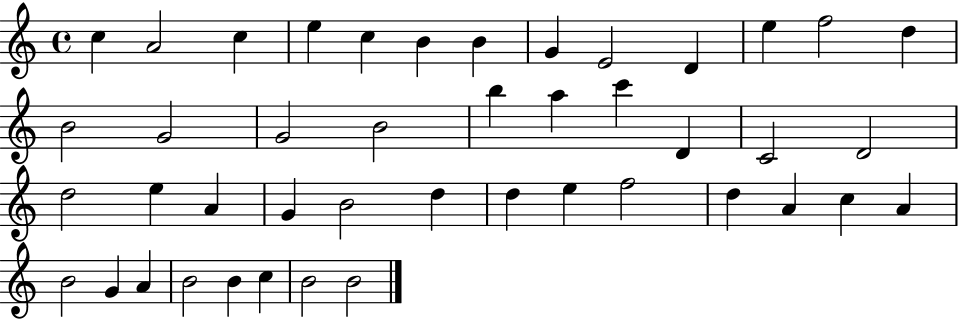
{
  \clef treble
  \time 4/4
  \defaultTimeSignature
  \key c \major
  c''4 a'2 c''4 | e''4 c''4 b'4 b'4 | g'4 e'2 d'4 | e''4 f''2 d''4 | \break b'2 g'2 | g'2 b'2 | b''4 a''4 c'''4 d'4 | c'2 d'2 | \break d''2 e''4 a'4 | g'4 b'2 d''4 | d''4 e''4 f''2 | d''4 a'4 c''4 a'4 | \break b'2 g'4 a'4 | b'2 b'4 c''4 | b'2 b'2 | \bar "|."
}